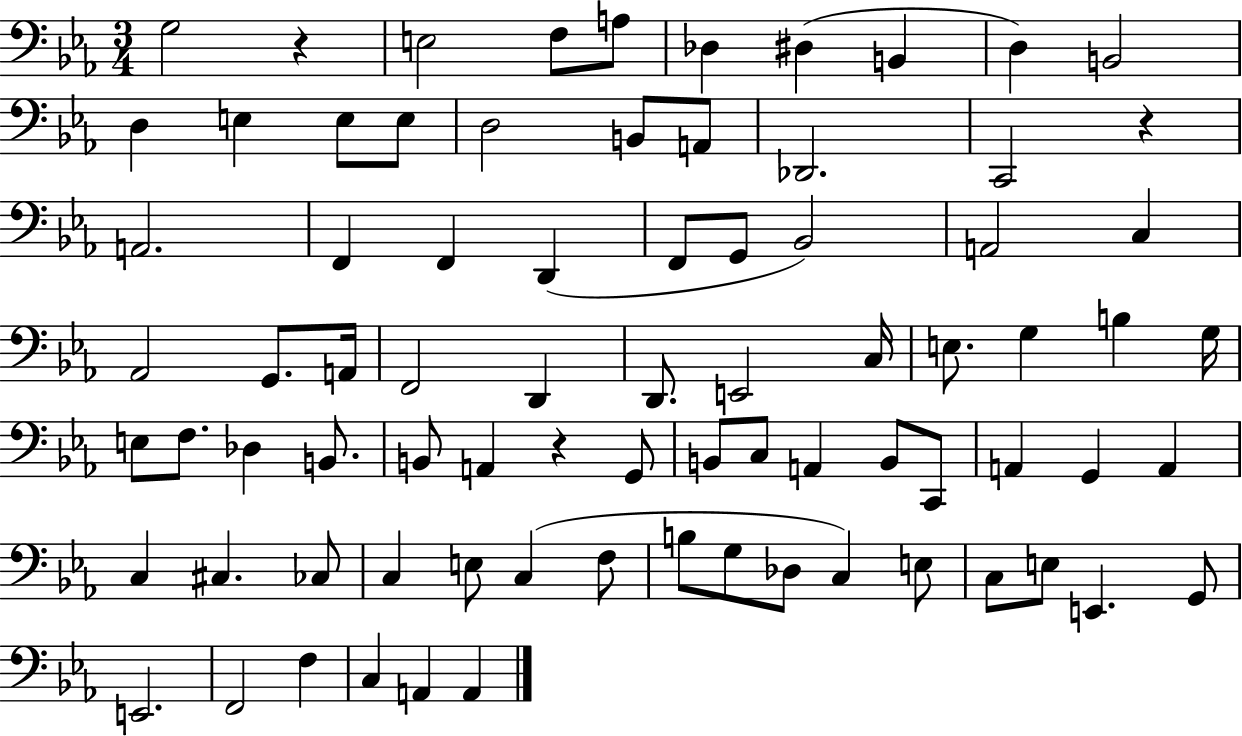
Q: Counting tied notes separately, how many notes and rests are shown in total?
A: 79